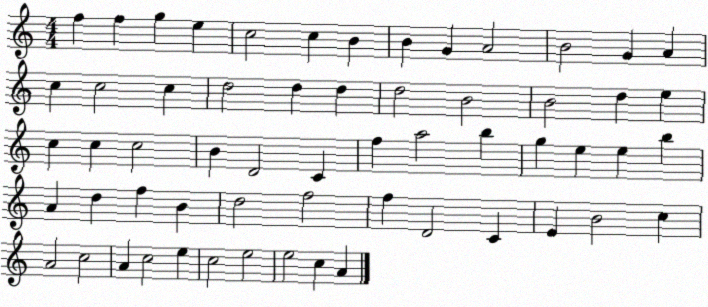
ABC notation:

X:1
T:
M:4/4
L:1/8
K:C
f2 f2 g2 e2 | c4 c2 B2 | B2 G2 A4 | B4 G2 A2 |
c2 c4 c2 | d4 d2 d2 | d4 B4 | B4 d2 e2 |
c2 c2 c4 | B2 D4 C2 | f2 a4 b2 | g2 e2 e2 b2 |
A2 d2 f2 B2 | d4 f4 | f2 D4 C2 | E2 B4 c2 |
A4 c4 | A2 c4 e2 | c4 e4 | e4 c2 A2 |]